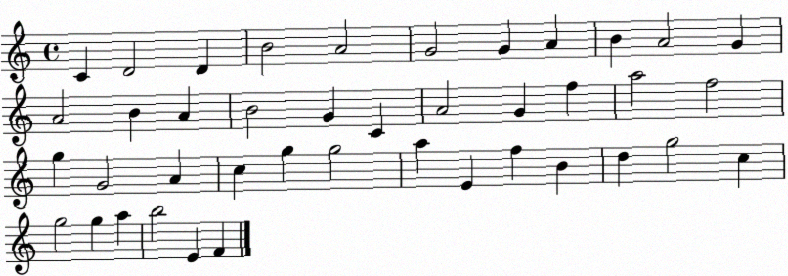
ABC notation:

X:1
T:
M:C
L:1/8
K:C
C2 D4 D2 | B4 A4 | G4 G2 A2 | B2 A4 G2 |
A4 B2 A2 | B4 G2 C2 | A4 G2 f2 | a4 f4 |
g2 G4 A2 | c2 g2 g4 | a2 E2 f2 B2 | d2 g4 c2 |
g4 g2 a2 | b4 E2 F2 |]